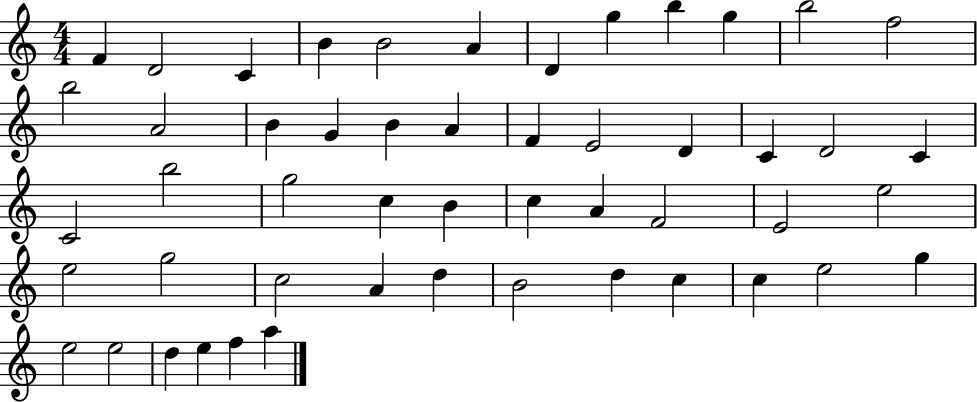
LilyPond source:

{
  \clef treble
  \numericTimeSignature
  \time 4/4
  \key c \major
  f'4 d'2 c'4 | b'4 b'2 a'4 | d'4 g''4 b''4 g''4 | b''2 f''2 | \break b''2 a'2 | b'4 g'4 b'4 a'4 | f'4 e'2 d'4 | c'4 d'2 c'4 | \break c'2 b''2 | g''2 c''4 b'4 | c''4 a'4 f'2 | e'2 e''2 | \break e''2 g''2 | c''2 a'4 d''4 | b'2 d''4 c''4 | c''4 e''2 g''4 | \break e''2 e''2 | d''4 e''4 f''4 a''4 | \bar "|."
}